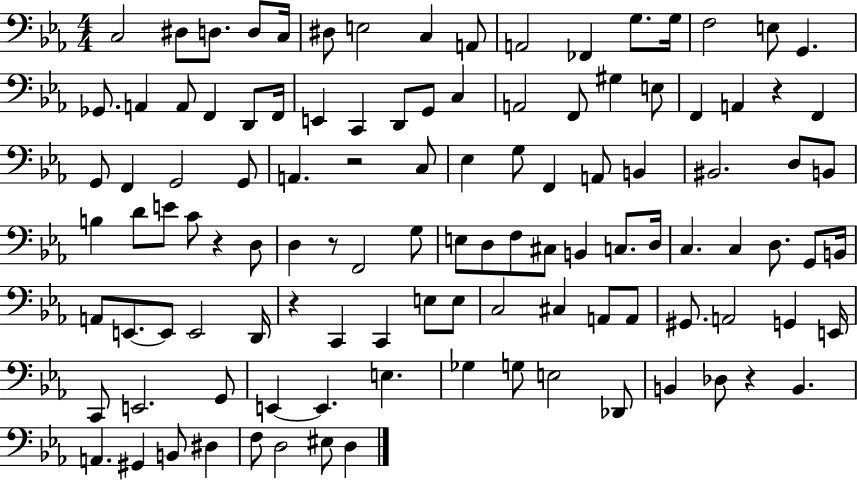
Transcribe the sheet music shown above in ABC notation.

X:1
T:
M:4/4
L:1/8
K:Eb clef=bass
C,4 ^D, =D,3/2 =D, C,/2 | ^D, =E,4 C,2 =A,, | =A,,4 _F,,2 G,3/2 G,/2 | F,4 =E, G,,3 |
_G,,3/2 =A,,2 =A,, F,,2 D,, F,,/2 | =E,,2 C,,2 D,, G,, C,2 | =A,,4 F,, ^G,2 =E, | F,,2 =A,,2 z2 F,,2 |
G,, F,,2 G,,4 G,, | =A,,3 z4 C, | E,2 G, F,,2 =A,, =B,,2 | ^B,,6 D, =B,, |
=B,2 D =E C z2 D, | D,2 z F,,4 G, | =E, D, F, ^C, =B,,2 =C,3/2 D,/2 | C,3 C,2 D,3/2 G,, =B,,/2 |
=A,, =E,,3/2- =E,, =E,,4 D,,/2 | z2 C,,2 C,,2 =E, =E, | C,4 ^C,2 =A,, =A,, | ^G,,3/2 =A,,4 =G,,2 =E,,/2 |
C,, =E,,6 G,, | =E,,2- =E,,3 =E,3 | _G,2 =G, =E,4 _D,, | =B,,2 _D, z2 =B,,3 |
=A,,3 ^G,,2 =B,, ^D,2 | F, D,4 ^E, D,2 |]